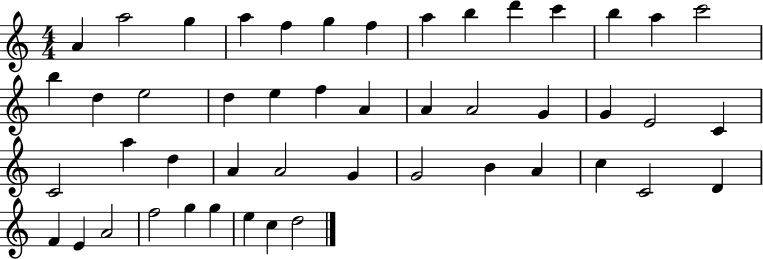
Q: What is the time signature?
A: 4/4